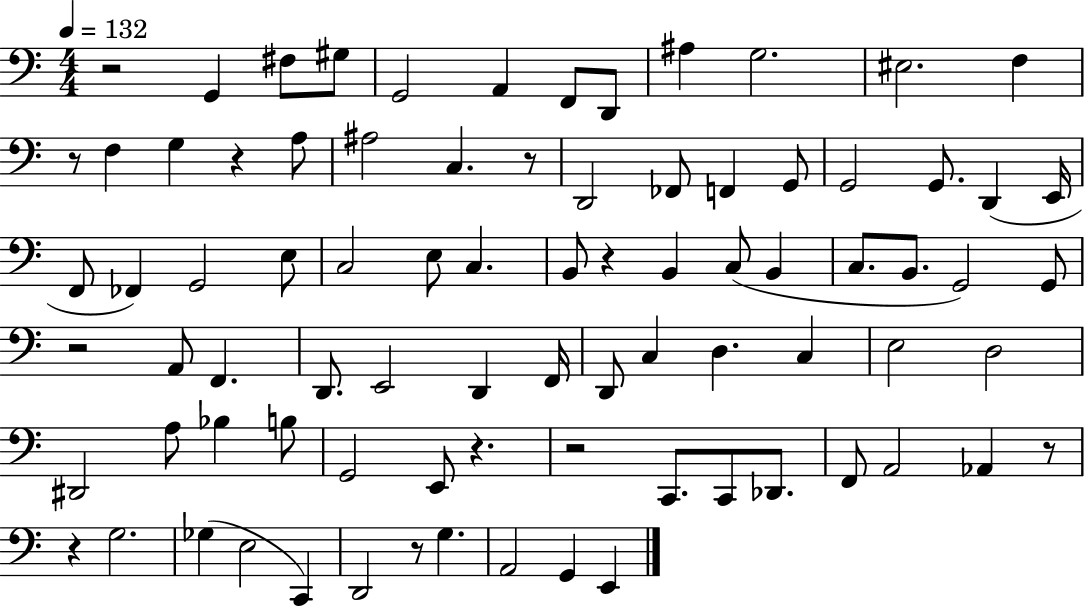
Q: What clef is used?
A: bass